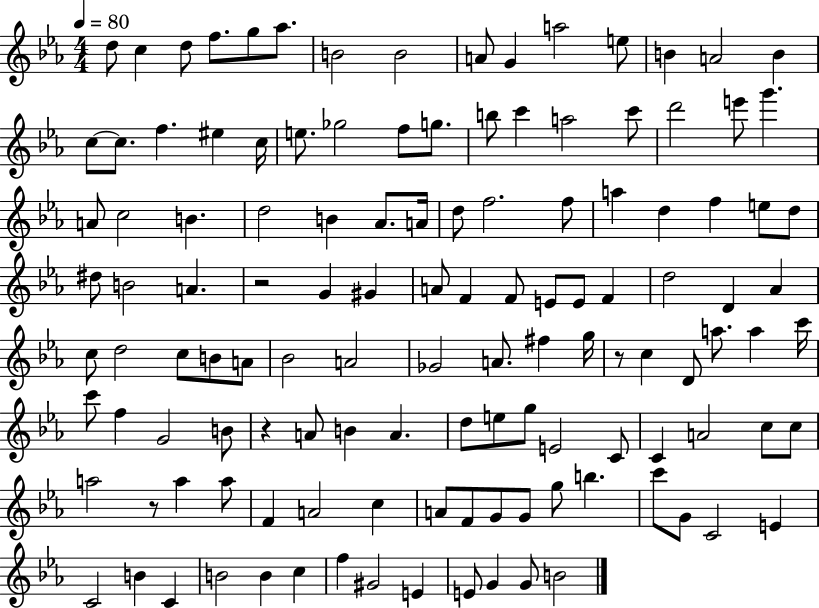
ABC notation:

X:1
T:
M:4/4
L:1/8
Q:1/4=80
K:Eb
d c2 d f3/2 g a3/2 | =B4 =B4 | =A G2 =a4 =e | =B2 =A4 =B2 |
c- c3/2 f3 ^e2 c/2 | =e3/2 _g4 f =g3/2 | =b c'2 =a4 c' | d'4 =e' g'3 |
=A c4 =B3 | d4 =B2 A3/2 =A/2 | d f6 f | =a2 d2 f2 =e d |
^d =B4 =A3 | z4 G2 ^G2 | =A F2 F =E =E F2 | d4 D2 A2 |
c d4 c =B =A | B4 =A4 | _G4 =A3/2 ^f2 =g/2 | z c2 D =a3/2 =a2 c'/2 |
c' f2 G4 =B | z2 =A =B2 =A3 | d =e g =E4 C | C2 =A4 c c |
=a4 z =a2 =a | F2 =A4 c2 | =A F G G g =b3 | c' G C4 =E2 |
C4 =B2 C2 | =B4 =B2 c2 | f2 ^G4 =E2 | =E G2 G =B4 |]